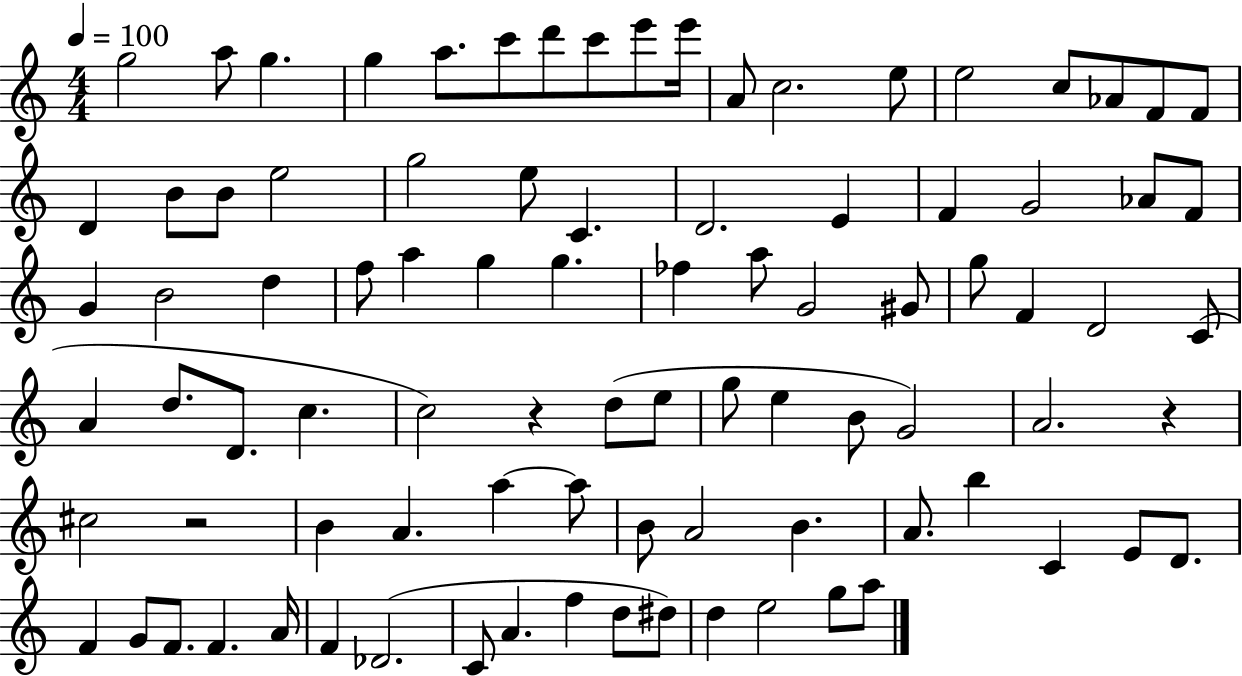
X:1
T:
M:4/4
L:1/8
Q:1/4=100
K:C
g4 a g3 | g2 a3/2 c' d' c' e' e'/2 | A c6 e | e4 c _A F F |
D2 B B e4 | g4 e C3 | D6 E2 | F2 G4 _A F |
G2 B4 d2 | f a2 g2 g3 | _f2 a G4 ^G | g F2 D4 (C |
A2 d3/2 D3/2 c3 | c4) z2 (d e | g e2 B G4) | A6 z2 |
^c4 z4 | B2 A3 a2- a | B A4 B3 | A3/2 b2 C2 E D3/2 |
F2 G F3/2 F3 A/2 | F2 (_D6 | C A3 f2 d ^d) | d2 e4 g a |]